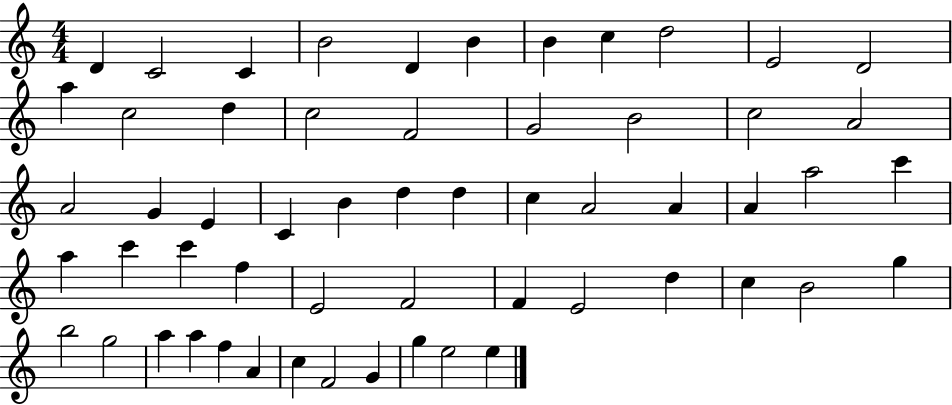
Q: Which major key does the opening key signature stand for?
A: C major